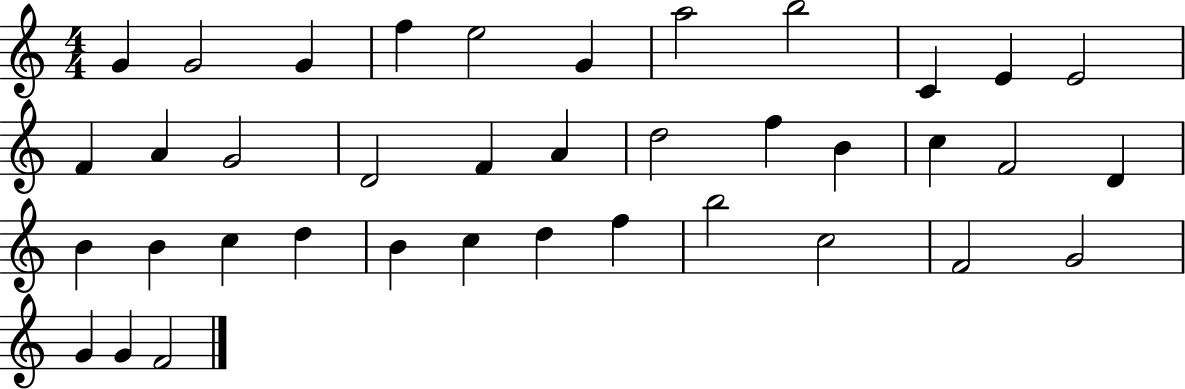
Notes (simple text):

G4/q G4/h G4/q F5/q E5/h G4/q A5/h B5/h C4/q E4/q E4/h F4/q A4/q G4/h D4/h F4/q A4/q D5/h F5/q B4/q C5/q F4/h D4/q B4/q B4/q C5/q D5/q B4/q C5/q D5/q F5/q B5/h C5/h F4/h G4/h G4/q G4/q F4/h